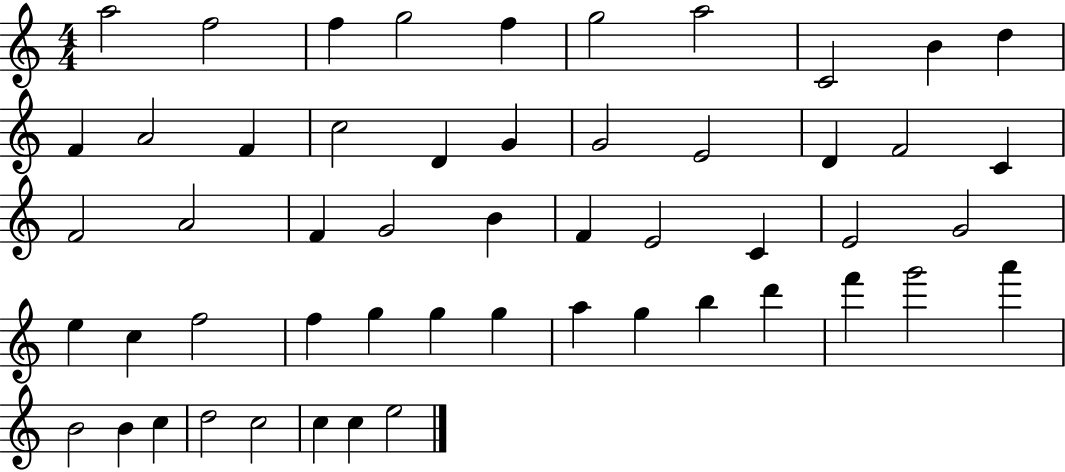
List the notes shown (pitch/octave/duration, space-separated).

A5/h F5/h F5/q G5/h F5/q G5/h A5/h C4/h B4/q D5/q F4/q A4/h F4/q C5/h D4/q G4/q G4/h E4/h D4/q F4/h C4/q F4/h A4/h F4/q G4/h B4/q F4/q E4/h C4/q E4/h G4/h E5/q C5/q F5/h F5/q G5/q G5/q G5/q A5/q G5/q B5/q D6/q F6/q G6/h A6/q B4/h B4/q C5/q D5/h C5/h C5/q C5/q E5/h